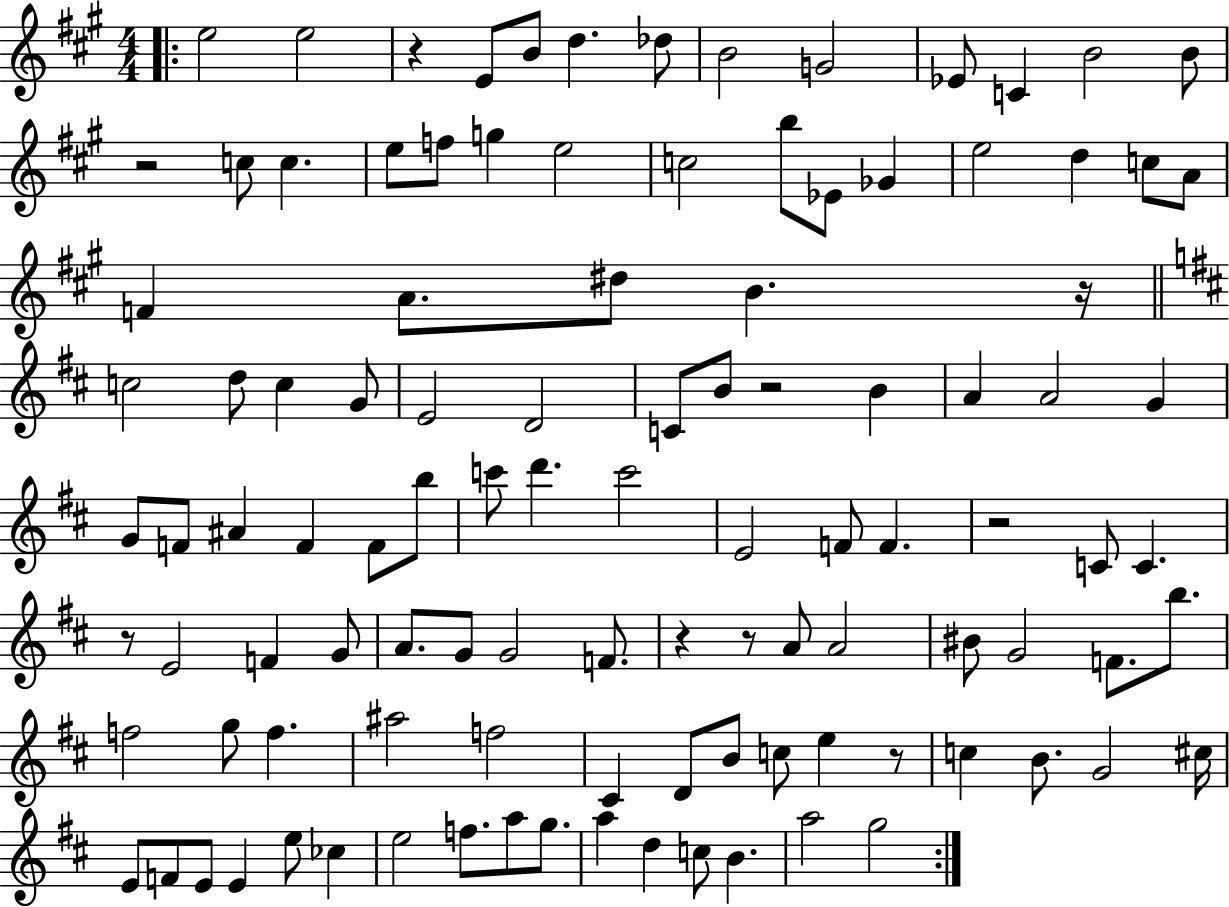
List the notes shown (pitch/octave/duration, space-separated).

E5/h E5/h R/q E4/e B4/e D5/q. Db5/e B4/h G4/h Eb4/e C4/q B4/h B4/e R/h C5/e C5/q. E5/e F5/e G5/q E5/h C5/h B5/e Eb4/e Gb4/q E5/h D5/q C5/e A4/e F4/q A4/e. D#5/e B4/q. R/s C5/h D5/e C5/q G4/e E4/h D4/h C4/e B4/e R/h B4/q A4/q A4/h G4/q G4/e F4/e A#4/q F4/q F4/e B5/e C6/e D6/q. C6/h E4/h F4/e F4/q. R/h C4/e C4/q. R/e E4/h F4/q G4/e A4/e. G4/e G4/h F4/e. R/q R/e A4/e A4/h B#4/e G4/h F4/e. B5/e. F5/h G5/e F5/q. A#5/h F5/h C#4/q D4/e B4/e C5/e E5/q R/e C5/q B4/e. G4/h C#5/s E4/e F4/e E4/e E4/q E5/e Cb5/q E5/h F5/e. A5/e G5/e. A5/q D5/q C5/e B4/q. A5/h G5/h